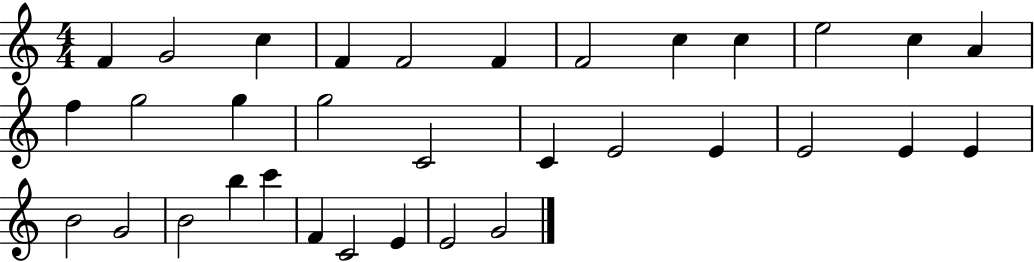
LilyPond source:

{
  \clef treble
  \numericTimeSignature
  \time 4/4
  \key c \major
  f'4 g'2 c''4 | f'4 f'2 f'4 | f'2 c''4 c''4 | e''2 c''4 a'4 | \break f''4 g''2 g''4 | g''2 c'2 | c'4 e'2 e'4 | e'2 e'4 e'4 | \break b'2 g'2 | b'2 b''4 c'''4 | f'4 c'2 e'4 | e'2 g'2 | \break \bar "|."
}